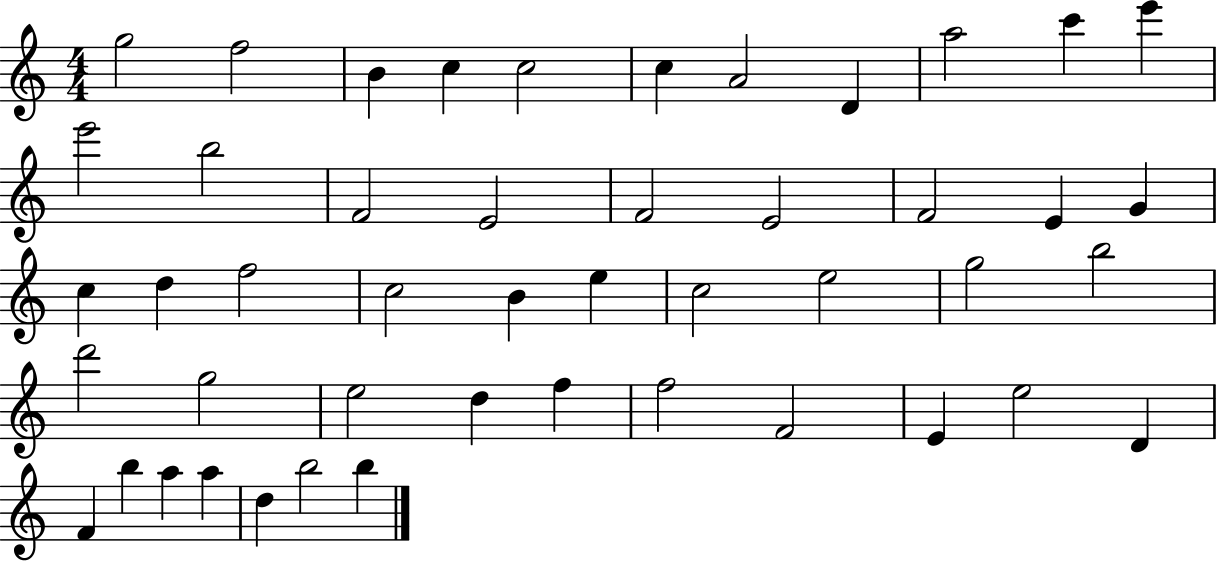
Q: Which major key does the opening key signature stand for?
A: C major